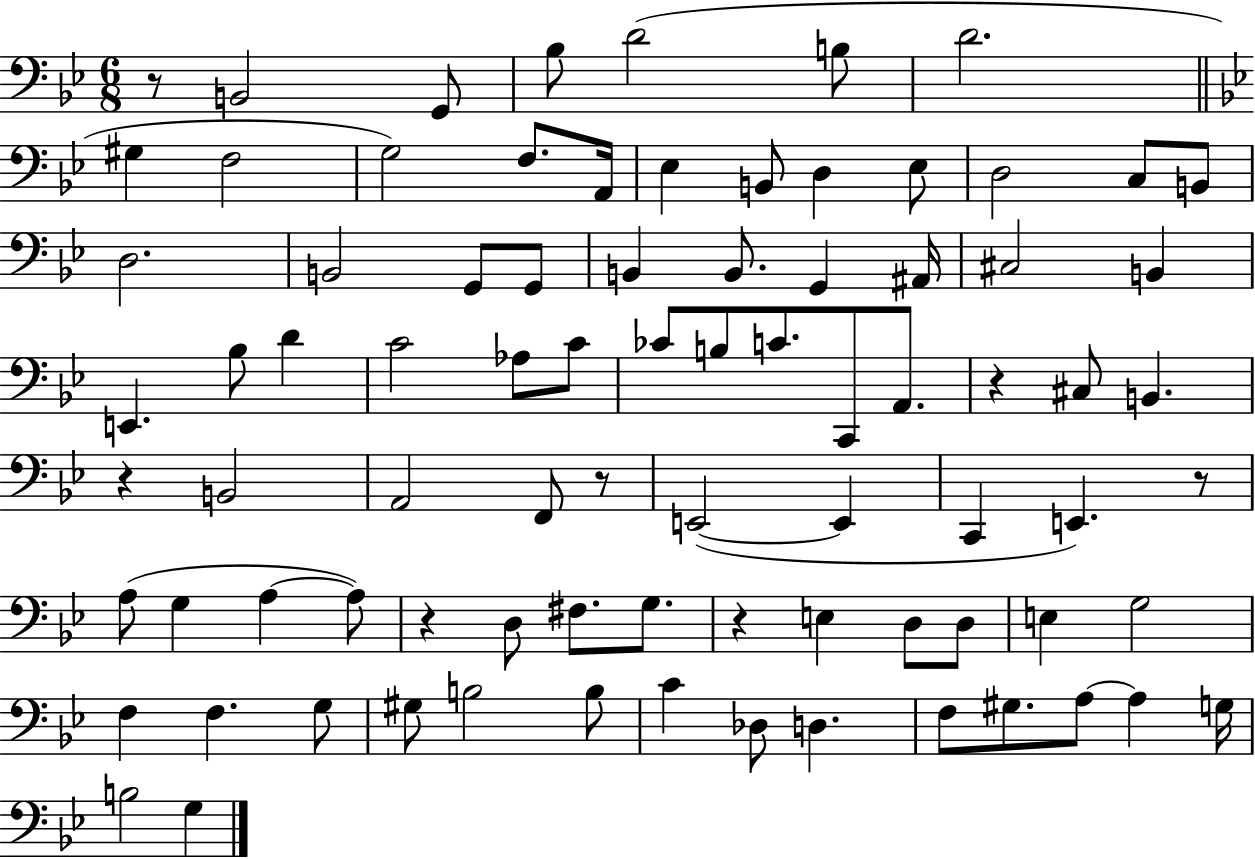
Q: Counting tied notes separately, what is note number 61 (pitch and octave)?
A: F3